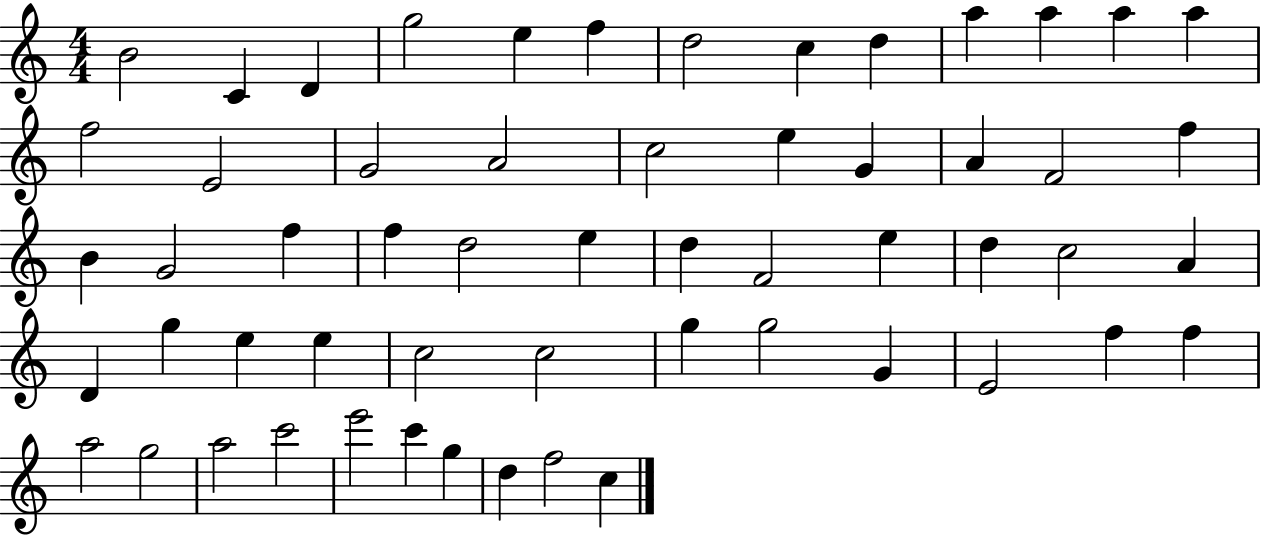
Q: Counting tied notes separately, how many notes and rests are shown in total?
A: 57